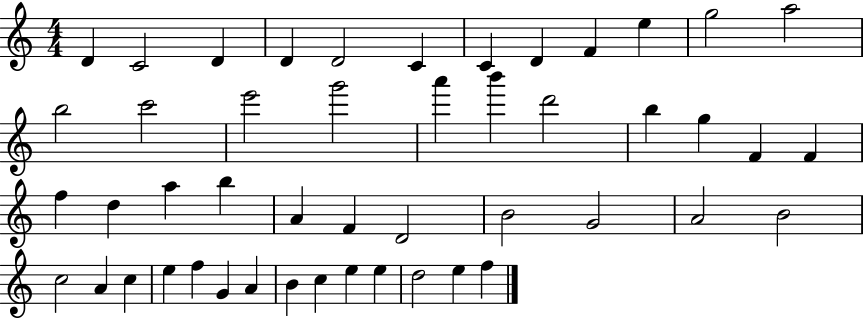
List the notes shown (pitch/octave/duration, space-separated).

D4/q C4/h D4/q D4/q D4/h C4/q C4/q D4/q F4/q E5/q G5/h A5/h B5/h C6/h E6/h G6/h A6/q B6/q D6/h B5/q G5/q F4/q F4/q F5/q D5/q A5/q B5/q A4/q F4/q D4/h B4/h G4/h A4/h B4/h C5/h A4/q C5/q E5/q F5/q G4/q A4/q B4/q C5/q E5/q E5/q D5/h E5/q F5/q